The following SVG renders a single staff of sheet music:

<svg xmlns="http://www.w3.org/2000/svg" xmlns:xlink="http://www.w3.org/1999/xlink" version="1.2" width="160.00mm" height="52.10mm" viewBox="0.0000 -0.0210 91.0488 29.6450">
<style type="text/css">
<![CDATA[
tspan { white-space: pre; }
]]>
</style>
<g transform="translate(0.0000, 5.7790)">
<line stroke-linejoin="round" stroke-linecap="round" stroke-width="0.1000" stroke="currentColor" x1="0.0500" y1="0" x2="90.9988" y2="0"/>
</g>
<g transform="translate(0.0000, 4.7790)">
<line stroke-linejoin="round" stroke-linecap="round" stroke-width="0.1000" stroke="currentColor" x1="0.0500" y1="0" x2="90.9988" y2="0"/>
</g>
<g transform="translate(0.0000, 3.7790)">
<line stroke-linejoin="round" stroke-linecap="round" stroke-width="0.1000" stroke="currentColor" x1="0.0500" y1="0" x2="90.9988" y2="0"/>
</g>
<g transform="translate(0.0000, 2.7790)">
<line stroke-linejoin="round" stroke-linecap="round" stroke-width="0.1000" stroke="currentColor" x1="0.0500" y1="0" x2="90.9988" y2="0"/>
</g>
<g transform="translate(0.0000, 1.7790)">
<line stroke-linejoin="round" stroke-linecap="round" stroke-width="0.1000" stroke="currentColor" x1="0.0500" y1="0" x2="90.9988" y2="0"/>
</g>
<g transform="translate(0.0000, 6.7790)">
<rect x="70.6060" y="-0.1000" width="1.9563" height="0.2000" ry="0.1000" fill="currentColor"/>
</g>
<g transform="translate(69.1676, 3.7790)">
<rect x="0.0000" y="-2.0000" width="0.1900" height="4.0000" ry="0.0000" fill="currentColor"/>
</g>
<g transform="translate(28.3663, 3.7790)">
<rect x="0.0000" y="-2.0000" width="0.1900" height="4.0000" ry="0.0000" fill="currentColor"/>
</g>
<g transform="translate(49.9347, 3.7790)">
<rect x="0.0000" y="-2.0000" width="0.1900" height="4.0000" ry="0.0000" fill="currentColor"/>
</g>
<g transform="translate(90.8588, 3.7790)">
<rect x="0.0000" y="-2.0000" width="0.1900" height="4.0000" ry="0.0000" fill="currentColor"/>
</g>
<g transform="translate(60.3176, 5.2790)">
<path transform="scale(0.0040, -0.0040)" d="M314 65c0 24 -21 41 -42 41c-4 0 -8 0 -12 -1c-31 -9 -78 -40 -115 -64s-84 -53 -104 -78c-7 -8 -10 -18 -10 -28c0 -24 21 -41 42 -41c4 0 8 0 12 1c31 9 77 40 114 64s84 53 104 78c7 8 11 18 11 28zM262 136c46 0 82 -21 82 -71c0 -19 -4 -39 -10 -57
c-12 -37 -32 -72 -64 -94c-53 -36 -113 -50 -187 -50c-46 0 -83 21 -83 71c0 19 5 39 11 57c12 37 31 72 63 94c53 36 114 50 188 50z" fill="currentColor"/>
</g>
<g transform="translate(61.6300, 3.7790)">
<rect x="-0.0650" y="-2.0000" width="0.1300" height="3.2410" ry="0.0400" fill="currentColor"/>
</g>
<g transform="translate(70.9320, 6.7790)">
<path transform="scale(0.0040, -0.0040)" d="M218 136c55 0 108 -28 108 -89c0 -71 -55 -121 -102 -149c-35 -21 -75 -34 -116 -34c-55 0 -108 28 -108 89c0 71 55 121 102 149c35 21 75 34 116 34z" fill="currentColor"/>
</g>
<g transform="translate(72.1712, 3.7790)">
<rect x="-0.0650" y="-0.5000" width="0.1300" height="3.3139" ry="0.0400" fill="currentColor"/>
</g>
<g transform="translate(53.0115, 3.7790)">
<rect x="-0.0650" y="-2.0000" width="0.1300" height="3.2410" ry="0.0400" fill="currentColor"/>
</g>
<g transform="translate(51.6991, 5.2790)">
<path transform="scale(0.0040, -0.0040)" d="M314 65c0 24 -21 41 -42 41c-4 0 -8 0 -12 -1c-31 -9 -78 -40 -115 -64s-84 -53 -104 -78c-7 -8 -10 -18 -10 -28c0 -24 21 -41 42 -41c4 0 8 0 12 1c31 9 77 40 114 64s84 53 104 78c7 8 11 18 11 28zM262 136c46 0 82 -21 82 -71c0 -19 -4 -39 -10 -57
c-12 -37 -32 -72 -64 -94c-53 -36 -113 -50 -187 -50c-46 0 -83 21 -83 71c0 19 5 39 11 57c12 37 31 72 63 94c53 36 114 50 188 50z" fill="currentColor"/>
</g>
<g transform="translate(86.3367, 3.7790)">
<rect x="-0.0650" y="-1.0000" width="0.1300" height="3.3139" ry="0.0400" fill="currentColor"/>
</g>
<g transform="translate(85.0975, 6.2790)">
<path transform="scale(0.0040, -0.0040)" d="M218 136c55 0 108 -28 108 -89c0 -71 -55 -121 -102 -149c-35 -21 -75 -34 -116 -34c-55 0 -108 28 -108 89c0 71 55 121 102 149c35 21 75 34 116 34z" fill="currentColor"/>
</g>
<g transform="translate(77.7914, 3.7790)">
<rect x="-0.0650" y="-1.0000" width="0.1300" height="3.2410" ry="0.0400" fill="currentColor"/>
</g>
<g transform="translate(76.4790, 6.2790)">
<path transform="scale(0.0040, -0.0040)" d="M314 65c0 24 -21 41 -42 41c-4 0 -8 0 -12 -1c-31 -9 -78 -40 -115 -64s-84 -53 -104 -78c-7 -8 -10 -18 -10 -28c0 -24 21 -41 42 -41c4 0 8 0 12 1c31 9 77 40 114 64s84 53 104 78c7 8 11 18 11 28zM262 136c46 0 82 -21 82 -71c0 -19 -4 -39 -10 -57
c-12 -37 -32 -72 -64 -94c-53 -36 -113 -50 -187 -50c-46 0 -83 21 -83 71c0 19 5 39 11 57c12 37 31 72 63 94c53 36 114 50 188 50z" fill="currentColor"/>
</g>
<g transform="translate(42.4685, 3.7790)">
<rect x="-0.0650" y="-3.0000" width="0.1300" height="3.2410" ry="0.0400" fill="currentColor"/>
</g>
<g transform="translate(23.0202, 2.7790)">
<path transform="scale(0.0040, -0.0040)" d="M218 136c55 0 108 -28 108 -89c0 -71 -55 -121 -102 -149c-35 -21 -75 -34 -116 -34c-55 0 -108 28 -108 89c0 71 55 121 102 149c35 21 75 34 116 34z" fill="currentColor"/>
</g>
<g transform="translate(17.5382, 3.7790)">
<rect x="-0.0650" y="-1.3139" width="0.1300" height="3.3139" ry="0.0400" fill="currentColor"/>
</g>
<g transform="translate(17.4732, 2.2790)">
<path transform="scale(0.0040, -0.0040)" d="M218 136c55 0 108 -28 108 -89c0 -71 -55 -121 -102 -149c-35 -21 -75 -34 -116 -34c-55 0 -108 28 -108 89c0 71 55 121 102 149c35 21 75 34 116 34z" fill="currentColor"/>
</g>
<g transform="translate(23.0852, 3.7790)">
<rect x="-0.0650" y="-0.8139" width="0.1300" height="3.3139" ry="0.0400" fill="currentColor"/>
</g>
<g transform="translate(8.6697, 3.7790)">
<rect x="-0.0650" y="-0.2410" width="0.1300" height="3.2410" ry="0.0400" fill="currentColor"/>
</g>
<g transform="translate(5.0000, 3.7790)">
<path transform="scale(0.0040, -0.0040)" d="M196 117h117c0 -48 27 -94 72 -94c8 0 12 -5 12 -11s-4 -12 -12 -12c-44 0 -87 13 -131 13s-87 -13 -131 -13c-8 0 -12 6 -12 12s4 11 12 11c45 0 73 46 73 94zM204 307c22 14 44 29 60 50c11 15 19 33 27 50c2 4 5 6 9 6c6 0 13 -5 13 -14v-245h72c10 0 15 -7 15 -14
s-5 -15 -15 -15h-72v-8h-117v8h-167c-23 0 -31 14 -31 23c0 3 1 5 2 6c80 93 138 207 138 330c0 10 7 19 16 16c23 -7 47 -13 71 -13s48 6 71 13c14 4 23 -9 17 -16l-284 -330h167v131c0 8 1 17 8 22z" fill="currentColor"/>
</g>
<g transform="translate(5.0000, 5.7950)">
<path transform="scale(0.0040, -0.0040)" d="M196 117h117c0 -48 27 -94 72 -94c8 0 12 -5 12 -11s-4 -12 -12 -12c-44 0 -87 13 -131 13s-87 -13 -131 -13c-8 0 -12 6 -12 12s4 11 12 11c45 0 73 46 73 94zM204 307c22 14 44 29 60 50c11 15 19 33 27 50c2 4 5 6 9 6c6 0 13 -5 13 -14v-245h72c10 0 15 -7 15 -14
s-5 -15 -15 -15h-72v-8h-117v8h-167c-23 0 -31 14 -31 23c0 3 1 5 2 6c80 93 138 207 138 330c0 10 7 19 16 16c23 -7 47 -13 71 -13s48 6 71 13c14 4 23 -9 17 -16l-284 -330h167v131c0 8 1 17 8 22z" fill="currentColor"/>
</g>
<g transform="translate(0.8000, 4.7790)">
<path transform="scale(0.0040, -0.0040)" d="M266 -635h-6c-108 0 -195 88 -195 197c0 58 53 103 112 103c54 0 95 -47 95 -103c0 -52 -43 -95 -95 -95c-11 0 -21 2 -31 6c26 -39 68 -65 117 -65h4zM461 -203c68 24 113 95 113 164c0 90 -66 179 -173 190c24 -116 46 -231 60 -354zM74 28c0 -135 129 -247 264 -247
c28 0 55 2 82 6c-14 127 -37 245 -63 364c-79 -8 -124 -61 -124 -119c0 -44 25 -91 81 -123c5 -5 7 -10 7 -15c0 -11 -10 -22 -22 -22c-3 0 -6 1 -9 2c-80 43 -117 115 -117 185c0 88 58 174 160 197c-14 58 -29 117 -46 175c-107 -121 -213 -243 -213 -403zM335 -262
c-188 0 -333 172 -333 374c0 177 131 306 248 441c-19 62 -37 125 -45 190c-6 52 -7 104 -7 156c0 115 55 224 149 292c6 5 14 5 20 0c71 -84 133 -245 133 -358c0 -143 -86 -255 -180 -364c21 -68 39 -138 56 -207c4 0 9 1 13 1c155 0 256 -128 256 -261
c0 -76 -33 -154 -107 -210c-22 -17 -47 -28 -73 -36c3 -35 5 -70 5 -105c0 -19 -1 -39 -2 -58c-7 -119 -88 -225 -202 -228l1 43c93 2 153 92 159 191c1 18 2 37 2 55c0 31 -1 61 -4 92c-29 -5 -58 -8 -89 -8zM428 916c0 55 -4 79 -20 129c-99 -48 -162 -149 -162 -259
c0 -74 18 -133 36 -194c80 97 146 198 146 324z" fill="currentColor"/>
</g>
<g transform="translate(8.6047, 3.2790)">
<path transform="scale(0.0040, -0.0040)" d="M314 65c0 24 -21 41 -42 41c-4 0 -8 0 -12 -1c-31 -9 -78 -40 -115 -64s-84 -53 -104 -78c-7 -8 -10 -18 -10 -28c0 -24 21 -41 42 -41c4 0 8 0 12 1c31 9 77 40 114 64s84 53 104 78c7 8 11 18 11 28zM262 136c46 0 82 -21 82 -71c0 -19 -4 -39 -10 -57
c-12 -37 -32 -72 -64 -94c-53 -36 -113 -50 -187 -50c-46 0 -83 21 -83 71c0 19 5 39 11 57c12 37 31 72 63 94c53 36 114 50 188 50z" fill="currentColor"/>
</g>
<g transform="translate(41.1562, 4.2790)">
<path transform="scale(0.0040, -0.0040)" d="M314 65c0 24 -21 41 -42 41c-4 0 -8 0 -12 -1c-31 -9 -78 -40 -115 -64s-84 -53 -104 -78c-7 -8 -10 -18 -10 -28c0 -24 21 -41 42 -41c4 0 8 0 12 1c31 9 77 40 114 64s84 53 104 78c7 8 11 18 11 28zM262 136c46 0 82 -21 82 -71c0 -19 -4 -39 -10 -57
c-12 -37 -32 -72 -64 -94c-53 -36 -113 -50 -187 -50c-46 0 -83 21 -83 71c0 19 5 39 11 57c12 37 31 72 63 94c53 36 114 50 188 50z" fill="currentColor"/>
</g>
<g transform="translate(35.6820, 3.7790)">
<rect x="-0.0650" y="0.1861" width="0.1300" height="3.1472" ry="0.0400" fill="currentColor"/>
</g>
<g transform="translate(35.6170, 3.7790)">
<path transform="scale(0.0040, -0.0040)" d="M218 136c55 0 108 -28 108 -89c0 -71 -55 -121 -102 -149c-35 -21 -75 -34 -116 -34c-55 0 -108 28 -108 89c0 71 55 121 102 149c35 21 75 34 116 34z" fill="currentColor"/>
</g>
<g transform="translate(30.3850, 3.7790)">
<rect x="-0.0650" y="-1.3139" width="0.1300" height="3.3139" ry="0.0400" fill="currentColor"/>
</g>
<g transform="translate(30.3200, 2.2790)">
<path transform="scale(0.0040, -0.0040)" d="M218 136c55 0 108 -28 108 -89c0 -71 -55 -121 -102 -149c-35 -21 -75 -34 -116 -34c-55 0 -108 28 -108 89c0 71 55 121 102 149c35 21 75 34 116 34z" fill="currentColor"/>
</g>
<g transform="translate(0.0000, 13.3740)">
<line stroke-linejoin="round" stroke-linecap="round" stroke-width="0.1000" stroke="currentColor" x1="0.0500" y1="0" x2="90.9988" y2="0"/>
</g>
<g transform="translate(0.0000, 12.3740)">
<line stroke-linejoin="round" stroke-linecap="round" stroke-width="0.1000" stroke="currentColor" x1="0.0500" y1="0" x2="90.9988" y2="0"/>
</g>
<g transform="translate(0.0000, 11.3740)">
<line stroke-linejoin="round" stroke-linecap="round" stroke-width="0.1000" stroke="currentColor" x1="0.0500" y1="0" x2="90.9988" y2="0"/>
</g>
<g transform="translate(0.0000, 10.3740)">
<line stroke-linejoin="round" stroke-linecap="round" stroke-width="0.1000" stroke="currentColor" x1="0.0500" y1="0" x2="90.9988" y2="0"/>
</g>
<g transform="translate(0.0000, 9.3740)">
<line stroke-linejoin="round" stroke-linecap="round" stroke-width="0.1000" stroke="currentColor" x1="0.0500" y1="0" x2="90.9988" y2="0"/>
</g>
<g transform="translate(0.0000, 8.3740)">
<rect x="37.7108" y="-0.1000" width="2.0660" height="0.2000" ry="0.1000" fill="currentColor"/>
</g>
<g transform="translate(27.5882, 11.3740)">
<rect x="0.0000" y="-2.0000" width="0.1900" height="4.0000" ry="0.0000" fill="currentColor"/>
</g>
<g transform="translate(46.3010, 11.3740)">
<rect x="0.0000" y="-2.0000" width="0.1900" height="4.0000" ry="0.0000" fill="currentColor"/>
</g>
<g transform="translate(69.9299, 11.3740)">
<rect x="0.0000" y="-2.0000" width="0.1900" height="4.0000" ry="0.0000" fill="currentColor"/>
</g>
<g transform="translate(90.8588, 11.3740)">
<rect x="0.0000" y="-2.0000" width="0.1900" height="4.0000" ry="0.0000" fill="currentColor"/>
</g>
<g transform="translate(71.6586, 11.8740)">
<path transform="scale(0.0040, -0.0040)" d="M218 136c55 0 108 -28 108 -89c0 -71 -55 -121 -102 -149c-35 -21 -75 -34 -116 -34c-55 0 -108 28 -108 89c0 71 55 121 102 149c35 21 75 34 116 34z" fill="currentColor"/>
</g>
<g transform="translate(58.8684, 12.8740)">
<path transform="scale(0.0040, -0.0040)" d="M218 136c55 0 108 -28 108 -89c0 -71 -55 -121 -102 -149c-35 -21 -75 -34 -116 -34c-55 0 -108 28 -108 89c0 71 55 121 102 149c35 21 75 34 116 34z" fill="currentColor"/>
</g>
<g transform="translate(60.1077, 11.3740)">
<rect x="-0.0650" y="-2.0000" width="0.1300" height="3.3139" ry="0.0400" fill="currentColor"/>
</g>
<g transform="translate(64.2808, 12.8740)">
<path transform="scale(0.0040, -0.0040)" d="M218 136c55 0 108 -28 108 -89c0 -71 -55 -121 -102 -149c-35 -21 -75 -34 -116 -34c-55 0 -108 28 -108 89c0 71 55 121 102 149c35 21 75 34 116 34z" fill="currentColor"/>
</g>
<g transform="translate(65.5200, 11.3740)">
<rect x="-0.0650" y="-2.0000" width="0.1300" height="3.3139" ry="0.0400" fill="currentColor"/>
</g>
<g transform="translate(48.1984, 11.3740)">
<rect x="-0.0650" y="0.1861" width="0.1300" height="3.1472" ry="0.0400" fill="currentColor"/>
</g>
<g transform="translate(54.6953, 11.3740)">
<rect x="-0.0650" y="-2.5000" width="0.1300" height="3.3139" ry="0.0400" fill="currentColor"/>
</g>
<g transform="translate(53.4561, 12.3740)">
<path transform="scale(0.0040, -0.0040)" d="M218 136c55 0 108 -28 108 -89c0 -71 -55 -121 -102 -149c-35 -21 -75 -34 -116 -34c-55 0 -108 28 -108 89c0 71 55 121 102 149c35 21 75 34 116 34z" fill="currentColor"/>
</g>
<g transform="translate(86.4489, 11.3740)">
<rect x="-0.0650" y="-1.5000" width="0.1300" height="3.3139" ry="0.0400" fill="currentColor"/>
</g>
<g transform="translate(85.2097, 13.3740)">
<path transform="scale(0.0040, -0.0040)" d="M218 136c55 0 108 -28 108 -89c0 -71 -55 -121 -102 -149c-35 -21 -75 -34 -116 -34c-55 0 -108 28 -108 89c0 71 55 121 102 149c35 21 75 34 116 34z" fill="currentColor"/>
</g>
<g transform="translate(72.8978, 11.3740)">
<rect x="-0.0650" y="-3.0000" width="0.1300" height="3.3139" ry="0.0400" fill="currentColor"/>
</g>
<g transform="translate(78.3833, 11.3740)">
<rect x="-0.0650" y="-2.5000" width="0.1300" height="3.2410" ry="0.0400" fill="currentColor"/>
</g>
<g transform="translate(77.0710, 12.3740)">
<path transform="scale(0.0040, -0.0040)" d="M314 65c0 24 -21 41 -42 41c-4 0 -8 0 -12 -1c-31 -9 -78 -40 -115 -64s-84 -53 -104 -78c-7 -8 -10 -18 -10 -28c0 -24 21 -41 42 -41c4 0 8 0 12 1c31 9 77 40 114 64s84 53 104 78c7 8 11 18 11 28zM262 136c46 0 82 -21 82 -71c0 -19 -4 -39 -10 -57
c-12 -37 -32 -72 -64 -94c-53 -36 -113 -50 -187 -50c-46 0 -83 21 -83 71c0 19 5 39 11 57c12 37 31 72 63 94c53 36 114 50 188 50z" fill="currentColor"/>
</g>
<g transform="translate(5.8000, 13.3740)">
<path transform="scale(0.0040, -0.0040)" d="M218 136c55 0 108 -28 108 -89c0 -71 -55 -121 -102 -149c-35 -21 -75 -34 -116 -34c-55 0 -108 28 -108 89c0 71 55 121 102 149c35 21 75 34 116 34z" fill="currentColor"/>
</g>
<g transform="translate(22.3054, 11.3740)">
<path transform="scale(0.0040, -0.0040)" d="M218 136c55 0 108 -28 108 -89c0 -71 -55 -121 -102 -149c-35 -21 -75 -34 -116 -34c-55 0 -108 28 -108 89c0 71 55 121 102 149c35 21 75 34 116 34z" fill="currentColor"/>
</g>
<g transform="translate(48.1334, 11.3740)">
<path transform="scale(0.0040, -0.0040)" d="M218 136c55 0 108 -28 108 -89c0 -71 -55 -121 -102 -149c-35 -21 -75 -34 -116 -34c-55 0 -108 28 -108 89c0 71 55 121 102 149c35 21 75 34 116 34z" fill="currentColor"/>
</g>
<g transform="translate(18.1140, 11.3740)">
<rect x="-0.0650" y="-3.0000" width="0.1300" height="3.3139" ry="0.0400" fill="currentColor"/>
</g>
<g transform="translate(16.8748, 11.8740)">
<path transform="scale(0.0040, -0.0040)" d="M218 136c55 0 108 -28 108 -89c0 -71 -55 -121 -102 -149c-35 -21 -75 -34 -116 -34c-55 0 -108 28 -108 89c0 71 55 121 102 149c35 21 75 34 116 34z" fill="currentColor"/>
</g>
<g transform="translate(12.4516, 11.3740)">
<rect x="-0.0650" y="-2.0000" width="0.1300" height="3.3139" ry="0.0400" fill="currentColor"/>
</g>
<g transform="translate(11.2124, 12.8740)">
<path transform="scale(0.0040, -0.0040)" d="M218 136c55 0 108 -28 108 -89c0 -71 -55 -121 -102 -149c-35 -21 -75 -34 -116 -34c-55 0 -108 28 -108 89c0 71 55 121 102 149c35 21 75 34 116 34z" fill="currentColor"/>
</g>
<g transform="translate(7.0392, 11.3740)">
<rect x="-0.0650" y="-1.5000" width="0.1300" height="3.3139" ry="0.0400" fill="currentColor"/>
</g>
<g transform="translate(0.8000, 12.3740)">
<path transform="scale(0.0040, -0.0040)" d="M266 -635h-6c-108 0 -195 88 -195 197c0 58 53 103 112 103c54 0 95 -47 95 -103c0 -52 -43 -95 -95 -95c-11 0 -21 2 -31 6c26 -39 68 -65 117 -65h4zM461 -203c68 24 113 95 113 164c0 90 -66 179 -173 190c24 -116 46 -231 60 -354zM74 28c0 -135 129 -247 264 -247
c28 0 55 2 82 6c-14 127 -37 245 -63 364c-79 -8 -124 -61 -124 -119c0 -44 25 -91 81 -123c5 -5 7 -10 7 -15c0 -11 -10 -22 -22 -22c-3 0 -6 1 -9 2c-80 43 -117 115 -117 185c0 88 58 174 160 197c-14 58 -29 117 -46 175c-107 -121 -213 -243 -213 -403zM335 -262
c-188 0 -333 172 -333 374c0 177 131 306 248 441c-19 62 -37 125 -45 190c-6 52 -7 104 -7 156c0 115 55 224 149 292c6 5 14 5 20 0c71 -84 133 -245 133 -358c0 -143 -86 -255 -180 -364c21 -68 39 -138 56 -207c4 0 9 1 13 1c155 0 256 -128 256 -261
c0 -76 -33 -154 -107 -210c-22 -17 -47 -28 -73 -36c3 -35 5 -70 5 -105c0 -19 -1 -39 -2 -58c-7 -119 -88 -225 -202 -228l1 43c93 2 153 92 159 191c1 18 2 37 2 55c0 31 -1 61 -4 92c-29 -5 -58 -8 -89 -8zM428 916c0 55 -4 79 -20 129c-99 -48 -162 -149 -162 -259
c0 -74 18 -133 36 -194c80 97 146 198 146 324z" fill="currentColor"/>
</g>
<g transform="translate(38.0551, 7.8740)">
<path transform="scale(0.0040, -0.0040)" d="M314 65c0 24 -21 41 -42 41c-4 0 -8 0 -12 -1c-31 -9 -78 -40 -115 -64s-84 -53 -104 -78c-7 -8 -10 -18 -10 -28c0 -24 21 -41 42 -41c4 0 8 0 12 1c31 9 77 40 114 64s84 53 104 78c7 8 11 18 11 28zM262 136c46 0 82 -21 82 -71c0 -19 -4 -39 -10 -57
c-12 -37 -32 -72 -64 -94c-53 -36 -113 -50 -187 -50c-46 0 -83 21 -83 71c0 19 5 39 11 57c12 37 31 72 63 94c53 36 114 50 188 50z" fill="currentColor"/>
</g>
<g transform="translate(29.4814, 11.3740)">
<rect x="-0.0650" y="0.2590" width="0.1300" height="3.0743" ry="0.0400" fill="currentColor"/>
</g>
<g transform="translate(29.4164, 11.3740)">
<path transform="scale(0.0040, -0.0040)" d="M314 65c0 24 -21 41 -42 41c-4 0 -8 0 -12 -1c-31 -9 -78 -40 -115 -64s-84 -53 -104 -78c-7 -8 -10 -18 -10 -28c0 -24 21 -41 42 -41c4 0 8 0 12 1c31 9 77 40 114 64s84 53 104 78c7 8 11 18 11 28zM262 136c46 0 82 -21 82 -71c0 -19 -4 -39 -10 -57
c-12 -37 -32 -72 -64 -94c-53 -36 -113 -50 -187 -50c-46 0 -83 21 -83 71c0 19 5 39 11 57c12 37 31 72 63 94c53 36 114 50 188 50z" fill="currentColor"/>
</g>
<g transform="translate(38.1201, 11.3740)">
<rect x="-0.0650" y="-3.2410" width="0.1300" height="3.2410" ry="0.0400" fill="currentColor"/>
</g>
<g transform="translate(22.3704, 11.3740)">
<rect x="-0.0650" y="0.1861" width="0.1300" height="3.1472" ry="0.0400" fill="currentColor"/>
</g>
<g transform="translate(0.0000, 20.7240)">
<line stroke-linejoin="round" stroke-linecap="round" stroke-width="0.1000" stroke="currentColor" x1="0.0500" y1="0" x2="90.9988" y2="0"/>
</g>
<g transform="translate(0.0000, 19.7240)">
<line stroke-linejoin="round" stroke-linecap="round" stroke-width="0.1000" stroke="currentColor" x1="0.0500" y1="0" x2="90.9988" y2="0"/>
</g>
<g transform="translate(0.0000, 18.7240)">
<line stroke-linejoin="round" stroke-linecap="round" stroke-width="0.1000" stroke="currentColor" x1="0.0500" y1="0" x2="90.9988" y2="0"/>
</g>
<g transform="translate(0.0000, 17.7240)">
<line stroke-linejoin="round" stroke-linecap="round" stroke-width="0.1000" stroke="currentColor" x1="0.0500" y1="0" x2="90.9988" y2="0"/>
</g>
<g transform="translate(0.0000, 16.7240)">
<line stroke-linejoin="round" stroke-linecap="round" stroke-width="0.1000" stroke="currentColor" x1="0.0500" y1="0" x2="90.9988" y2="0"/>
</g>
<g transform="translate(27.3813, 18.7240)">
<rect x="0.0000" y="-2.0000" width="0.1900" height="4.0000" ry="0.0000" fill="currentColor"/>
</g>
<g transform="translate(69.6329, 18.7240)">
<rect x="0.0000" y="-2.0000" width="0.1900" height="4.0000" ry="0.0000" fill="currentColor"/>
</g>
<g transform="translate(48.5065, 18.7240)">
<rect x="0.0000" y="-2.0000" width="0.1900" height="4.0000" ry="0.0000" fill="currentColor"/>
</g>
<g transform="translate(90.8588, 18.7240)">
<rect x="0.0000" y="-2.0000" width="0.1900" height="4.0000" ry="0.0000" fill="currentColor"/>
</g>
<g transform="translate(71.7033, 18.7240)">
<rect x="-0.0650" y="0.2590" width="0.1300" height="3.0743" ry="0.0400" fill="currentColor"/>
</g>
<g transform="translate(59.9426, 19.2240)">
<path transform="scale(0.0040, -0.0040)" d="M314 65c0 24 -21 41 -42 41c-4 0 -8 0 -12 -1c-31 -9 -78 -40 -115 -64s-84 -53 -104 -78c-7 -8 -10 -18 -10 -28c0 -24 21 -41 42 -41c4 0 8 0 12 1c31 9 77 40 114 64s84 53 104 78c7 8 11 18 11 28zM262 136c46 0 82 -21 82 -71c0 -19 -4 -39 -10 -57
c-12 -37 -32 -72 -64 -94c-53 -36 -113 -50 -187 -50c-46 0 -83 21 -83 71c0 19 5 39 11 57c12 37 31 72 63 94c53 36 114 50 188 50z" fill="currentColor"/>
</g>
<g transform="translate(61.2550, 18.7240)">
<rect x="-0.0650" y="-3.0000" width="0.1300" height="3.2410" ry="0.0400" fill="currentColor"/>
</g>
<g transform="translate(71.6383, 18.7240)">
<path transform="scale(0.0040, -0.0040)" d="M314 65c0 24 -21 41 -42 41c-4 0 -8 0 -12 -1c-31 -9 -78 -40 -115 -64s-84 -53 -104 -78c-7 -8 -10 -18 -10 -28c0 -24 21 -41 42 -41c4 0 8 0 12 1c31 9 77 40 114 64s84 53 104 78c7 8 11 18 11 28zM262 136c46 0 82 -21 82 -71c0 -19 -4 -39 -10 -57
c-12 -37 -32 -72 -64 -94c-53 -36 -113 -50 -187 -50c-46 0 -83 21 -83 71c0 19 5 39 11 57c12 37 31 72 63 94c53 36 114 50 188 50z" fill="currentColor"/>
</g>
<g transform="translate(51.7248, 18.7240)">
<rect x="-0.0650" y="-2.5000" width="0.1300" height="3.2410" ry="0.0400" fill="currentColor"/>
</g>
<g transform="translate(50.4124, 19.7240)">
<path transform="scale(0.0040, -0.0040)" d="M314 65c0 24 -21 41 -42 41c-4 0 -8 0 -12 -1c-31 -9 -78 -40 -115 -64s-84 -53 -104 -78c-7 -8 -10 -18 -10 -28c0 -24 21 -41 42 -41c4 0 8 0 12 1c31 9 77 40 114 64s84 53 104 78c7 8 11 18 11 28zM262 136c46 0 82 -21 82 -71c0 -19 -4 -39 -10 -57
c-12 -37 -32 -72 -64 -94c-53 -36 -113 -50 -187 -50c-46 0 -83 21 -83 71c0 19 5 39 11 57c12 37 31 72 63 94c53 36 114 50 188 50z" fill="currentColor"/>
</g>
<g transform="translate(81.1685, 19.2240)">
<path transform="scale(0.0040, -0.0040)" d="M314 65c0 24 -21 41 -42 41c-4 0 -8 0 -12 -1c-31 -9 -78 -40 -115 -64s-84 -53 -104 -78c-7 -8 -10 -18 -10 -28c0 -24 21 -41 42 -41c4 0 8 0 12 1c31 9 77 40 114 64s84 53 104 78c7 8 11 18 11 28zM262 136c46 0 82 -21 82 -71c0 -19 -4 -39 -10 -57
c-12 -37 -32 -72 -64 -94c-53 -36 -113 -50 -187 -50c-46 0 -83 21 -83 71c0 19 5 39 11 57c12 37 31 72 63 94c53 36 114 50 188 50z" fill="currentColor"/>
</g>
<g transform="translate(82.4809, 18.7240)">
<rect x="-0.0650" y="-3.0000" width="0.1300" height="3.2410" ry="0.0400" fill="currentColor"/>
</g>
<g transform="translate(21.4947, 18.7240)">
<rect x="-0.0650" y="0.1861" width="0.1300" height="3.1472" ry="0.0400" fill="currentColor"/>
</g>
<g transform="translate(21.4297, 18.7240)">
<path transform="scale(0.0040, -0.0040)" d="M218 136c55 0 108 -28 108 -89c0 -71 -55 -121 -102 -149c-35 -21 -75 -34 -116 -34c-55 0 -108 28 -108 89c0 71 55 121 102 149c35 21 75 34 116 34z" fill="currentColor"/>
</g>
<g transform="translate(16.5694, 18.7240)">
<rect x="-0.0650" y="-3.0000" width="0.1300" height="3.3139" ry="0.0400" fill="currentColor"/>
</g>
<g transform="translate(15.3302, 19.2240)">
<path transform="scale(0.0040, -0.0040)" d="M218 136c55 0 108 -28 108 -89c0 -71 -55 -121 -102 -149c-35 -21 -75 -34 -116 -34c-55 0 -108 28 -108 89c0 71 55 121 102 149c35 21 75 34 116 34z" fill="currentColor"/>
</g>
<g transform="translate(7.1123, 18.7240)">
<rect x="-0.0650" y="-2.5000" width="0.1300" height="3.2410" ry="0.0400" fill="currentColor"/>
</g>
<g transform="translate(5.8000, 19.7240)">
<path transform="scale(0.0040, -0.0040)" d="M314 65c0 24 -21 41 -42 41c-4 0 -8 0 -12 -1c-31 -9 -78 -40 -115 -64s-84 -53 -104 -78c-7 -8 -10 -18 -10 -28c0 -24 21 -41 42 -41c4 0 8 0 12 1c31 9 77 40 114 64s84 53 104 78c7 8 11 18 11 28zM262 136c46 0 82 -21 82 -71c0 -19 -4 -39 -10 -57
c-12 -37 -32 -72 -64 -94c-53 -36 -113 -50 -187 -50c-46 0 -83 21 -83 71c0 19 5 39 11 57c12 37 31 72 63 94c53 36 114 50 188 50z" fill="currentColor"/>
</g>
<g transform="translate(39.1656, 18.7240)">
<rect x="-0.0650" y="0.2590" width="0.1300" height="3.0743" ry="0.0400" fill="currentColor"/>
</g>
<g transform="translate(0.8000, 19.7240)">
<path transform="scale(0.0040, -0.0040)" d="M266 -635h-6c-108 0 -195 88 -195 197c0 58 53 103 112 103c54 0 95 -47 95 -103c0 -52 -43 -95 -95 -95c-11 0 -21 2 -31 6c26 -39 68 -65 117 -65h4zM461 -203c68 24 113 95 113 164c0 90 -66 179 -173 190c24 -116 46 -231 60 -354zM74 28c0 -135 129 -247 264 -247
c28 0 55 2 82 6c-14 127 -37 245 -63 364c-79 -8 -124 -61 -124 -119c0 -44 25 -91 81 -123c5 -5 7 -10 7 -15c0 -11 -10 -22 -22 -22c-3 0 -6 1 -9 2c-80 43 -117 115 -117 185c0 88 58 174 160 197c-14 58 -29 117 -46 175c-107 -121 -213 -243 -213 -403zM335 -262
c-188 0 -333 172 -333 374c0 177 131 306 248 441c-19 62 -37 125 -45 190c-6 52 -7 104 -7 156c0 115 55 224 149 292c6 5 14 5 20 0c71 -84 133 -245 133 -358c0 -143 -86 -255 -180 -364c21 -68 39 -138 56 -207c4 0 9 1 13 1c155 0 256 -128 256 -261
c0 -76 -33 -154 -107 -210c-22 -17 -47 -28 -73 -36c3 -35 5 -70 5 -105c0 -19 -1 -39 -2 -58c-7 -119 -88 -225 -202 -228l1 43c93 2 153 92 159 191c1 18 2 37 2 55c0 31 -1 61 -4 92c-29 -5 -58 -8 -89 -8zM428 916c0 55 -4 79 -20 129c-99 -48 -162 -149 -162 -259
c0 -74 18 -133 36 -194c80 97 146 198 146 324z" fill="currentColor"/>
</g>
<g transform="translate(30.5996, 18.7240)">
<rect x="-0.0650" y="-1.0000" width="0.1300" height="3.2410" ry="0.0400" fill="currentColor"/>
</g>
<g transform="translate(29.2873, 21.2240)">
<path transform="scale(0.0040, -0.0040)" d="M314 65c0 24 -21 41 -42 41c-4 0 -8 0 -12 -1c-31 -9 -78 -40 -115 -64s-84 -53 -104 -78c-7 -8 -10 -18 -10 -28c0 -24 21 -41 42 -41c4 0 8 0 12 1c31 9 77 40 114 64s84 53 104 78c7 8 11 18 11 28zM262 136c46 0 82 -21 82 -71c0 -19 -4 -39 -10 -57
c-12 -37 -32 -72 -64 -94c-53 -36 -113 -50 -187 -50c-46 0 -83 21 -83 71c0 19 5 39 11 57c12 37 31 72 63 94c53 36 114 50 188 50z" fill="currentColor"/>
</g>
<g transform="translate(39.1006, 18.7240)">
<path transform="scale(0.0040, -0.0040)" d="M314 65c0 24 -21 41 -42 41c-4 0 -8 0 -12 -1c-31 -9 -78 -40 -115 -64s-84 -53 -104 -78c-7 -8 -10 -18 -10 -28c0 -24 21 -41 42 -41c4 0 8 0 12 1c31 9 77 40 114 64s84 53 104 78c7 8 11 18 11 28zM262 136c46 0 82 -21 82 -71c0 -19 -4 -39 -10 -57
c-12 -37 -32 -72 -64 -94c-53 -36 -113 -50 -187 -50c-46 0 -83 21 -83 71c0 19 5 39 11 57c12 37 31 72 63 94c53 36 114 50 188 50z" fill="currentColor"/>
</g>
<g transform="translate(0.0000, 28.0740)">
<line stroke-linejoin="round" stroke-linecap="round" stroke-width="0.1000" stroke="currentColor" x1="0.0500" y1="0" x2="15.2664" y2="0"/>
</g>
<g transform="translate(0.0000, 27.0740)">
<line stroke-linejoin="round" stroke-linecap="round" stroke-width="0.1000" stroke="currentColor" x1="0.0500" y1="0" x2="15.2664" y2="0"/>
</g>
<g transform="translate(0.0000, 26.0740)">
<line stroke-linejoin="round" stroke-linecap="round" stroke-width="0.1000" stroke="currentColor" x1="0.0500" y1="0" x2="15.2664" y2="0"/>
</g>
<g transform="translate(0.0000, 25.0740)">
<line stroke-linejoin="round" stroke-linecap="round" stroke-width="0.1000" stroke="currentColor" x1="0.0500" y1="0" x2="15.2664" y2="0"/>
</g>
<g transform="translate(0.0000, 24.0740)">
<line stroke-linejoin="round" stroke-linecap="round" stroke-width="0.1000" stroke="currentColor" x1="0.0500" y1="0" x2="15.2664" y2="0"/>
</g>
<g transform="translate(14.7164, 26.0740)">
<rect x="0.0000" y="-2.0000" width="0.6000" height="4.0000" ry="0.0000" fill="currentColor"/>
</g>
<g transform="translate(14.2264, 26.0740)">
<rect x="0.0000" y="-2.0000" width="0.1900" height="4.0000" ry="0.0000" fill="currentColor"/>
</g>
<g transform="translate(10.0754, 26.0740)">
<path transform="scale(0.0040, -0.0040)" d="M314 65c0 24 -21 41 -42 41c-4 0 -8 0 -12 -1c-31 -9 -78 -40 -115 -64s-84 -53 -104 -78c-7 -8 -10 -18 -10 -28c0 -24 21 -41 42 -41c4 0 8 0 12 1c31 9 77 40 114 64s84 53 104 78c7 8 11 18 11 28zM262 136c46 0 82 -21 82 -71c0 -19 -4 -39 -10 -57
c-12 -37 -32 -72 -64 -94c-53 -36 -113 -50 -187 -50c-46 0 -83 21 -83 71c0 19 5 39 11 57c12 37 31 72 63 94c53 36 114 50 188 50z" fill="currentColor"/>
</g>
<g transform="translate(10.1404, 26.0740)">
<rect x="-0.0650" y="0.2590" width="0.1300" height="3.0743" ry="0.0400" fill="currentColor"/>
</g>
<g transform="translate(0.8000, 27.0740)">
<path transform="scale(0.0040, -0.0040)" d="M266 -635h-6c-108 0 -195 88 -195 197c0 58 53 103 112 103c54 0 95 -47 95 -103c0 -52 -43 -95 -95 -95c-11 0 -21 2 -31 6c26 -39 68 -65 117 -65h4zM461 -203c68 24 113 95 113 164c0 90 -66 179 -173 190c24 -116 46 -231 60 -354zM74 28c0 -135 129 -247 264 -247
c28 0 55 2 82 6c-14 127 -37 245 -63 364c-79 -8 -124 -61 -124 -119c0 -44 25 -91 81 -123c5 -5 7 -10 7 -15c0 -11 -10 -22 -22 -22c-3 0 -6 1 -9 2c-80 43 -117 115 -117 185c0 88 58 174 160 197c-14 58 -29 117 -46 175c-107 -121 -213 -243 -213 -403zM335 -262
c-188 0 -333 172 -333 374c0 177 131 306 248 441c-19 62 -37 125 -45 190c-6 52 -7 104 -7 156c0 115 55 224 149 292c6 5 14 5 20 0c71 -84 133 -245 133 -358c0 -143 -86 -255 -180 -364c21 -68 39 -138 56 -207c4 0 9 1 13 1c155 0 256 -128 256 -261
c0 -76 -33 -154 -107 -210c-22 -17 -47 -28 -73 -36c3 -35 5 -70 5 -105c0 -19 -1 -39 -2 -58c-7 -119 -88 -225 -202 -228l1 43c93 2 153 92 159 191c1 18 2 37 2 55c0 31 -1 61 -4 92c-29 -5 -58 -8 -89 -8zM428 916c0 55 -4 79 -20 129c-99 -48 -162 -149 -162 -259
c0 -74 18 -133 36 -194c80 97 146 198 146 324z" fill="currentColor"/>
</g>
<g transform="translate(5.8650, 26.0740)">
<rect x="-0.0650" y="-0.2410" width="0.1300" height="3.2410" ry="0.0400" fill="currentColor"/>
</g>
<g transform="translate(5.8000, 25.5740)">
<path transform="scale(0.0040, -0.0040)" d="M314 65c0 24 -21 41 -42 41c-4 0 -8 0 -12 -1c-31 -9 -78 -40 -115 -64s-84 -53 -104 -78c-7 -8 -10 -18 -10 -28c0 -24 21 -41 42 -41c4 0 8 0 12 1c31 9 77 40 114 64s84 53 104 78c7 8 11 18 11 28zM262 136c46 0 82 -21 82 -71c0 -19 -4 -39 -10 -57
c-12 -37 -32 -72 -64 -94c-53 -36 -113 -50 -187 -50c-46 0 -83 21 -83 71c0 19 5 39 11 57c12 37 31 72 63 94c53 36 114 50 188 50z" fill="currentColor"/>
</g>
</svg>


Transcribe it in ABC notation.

X:1
T:
M:4/4
L:1/8
K:C
c4 e2 d2 | e2 B2 A4 | F4 F4 | C2 D4 D2 |
E2 F2 A2 B2 | B4 b4 | B2 G2 F2 F2 | A2 G4 E2 |
G4 A2 B2 | D4 B4 | G4 A4 | B4 A4 |
c4 B4 |]